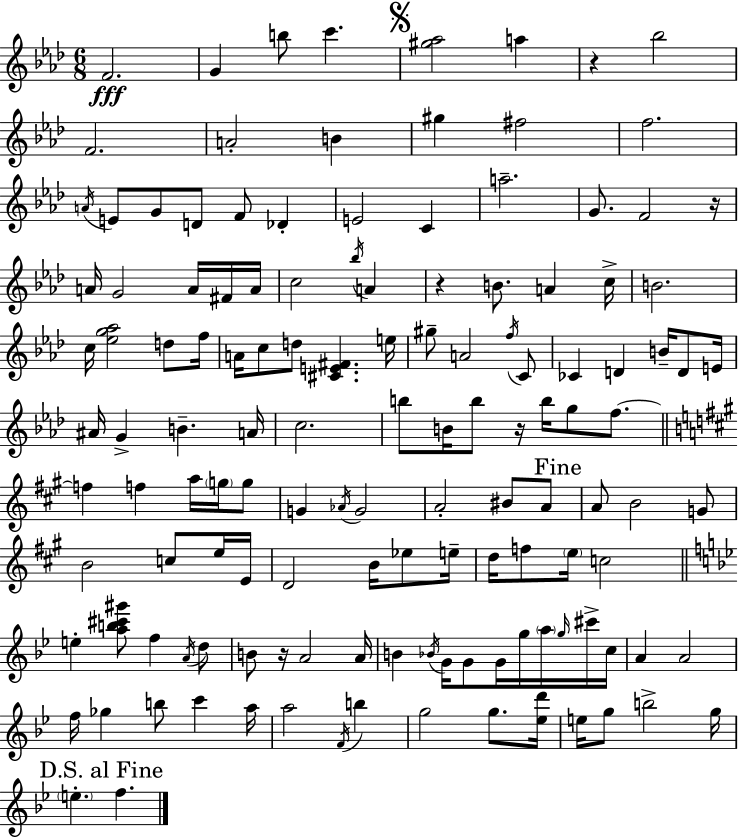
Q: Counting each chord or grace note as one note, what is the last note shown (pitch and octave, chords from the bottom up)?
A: F5